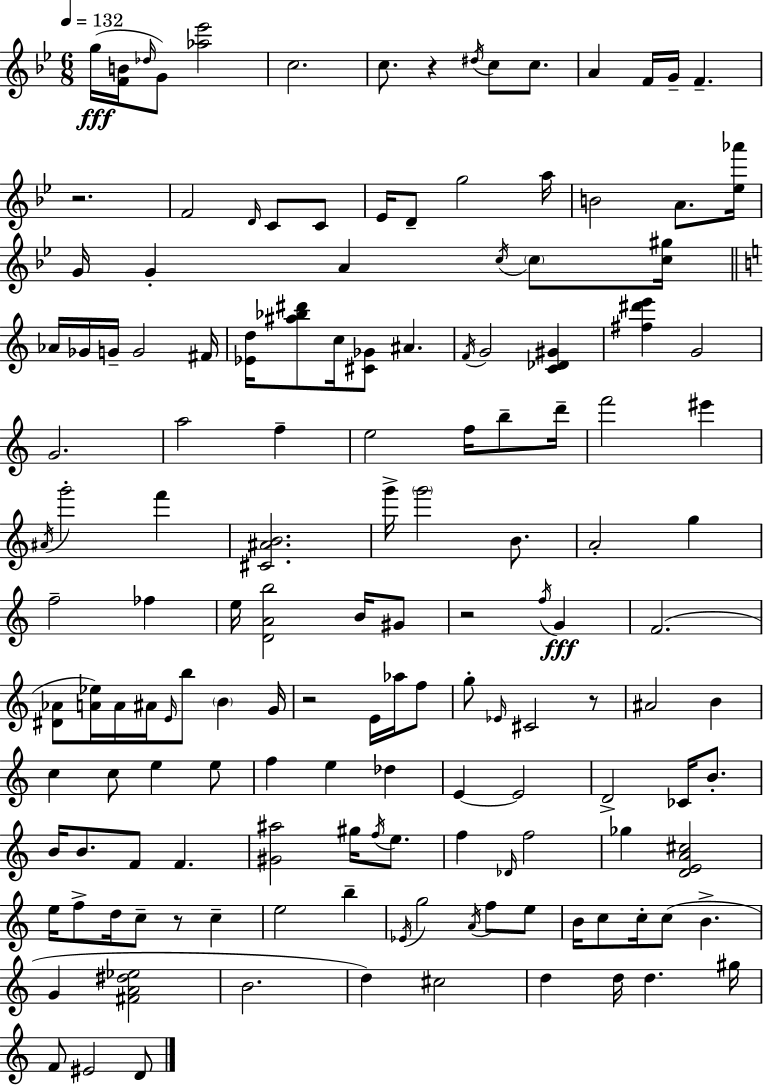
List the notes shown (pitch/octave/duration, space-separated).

G5/s [F4,B4]/s {Db5/s} G4/e [Ab5,Eb6]/h C5/h. C5/e. R/q {D#5/s} C5/e C5/e. A4/q F4/s G4/s F4/q. R/h. F4/h {D4/s} C4/e C4/e Eb4/s D4/e G5/h A5/s B4/h A4/e. [Eb5,Ab6]/s G4/s G4/q A4/q {C5/s} C5/e [C5,G#5]/s Ab4/s Gb4/s G4/s G4/h F#4/s [Eb4,D5]/s [A#5,Bb5,D#6]/e C5/s [C#4,Gb4]/e A#4/q. {F4/s} G4/h [C4,Db4,G#4]/q [F#5,D#6,E6]/q G4/h G4/h. A5/h F5/q E5/h F5/s B5/e D6/s F6/h E#6/q {A#4/s} G6/h F6/q [C#4,A#4,B4]/h. G6/s G6/h B4/e. A4/h G5/q F5/h Fb5/q E5/s [D4,A4,B5]/h B4/s G#4/e R/h {F5/s} G4/q F4/h. [D#4,Ab4]/e [A4,Eb5]/s A4/s A#4/s {E4/s} B5/e B4/q G4/s R/h E4/s Ab5/s F5/e G5/e {Eb4/s} C#4/h R/e A#4/h B4/q C5/q C5/e E5/q E5/e F5/q E5/q Db5/q E4/q E4/h D4/h Cb4/s B4/e. B4/s B4/e. F4/e F4/q. [G#4,A#5]/h G#5/s {F5/s} E5/e. F5/q {Db4/s} F5/h Gb5/q [D4,E4,A4,C#5]/h E5/s F5/e D5/s C5/e R/e C5/q E5/h B5/q {Eb4/s} G5/h {A4/s} F5/e E5/e B4/s C5/e C5/s C5/e B4/q. G4/q [F#4,A4,D#5,Eb5]/h B4/h. D5/q C#5/h D5/q D5/s D5/q. G#5/s F4/e E#4/h D4/e